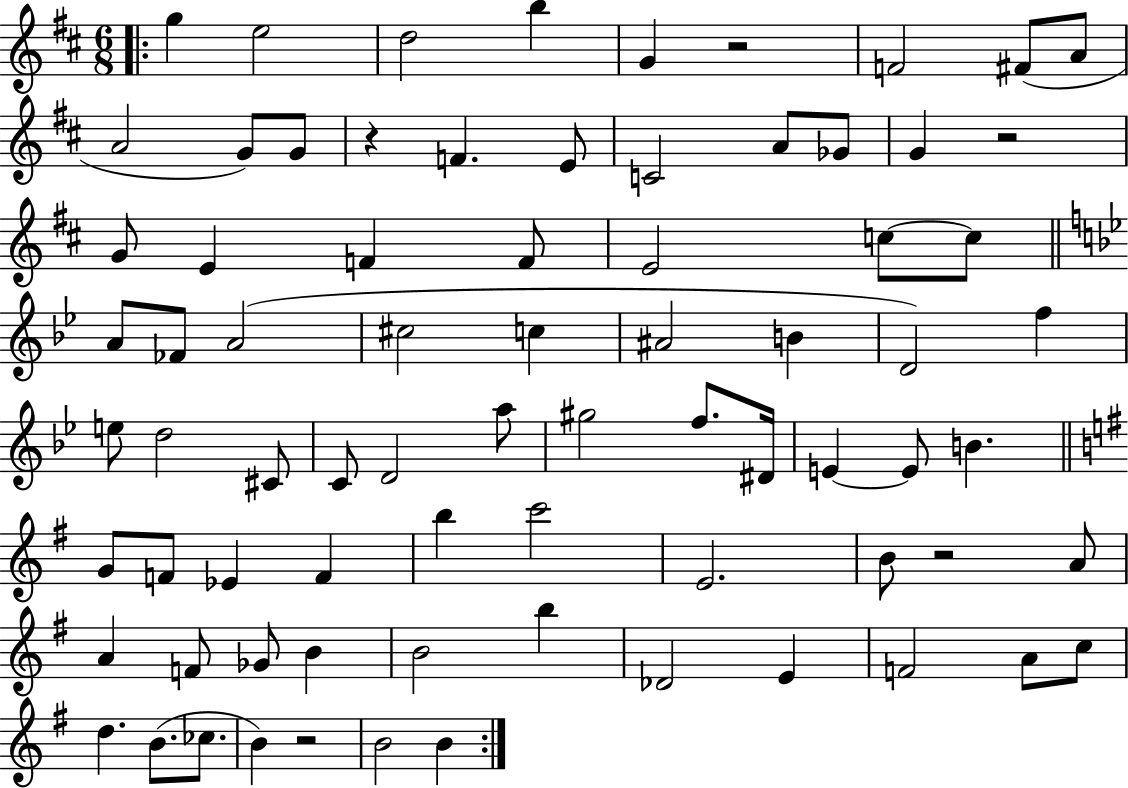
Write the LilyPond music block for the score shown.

{
  \clef treble
  \numericTimeSignature
  \time 6/8
  \key d \major
  \repeat volta 2 { \bar ".|:" g''4 e''2 | d''2 b''4 | g'4 r2 | f'2 fis'8( a'8 | \break a'2 g'8) g'8 | r4 f'4. e'8 | c'2 a'8 ges'8 | g'4 r2 | \break g'8 e'4 f'4 f'8 | e'2 c''8~ c''8 | \bar "||" \break \key bes \major a'8 fes'8 a'2( | cis''2 c''4 | ais'2 b'4 | d'2) f''4 | \break e''8 d''2 cis'8 | c'8 d'2 a''8 | gis''2 f''8. dis'16 | e'4~ e'8 b'4. | \break \bar "||" \break \key g \major g'8 f'8 ees'4 f'4 | b''4 c'''2 | e'2. | b'8 r2 a'8 | \break a'4 f'8 ges'8 b'4 | b'2 b''4 | des'2 e'4 | f'2 a'8 c''8 | \break d''4. b'8.( ces''8. | b'4) r2 | b'2 b'4 | }
}